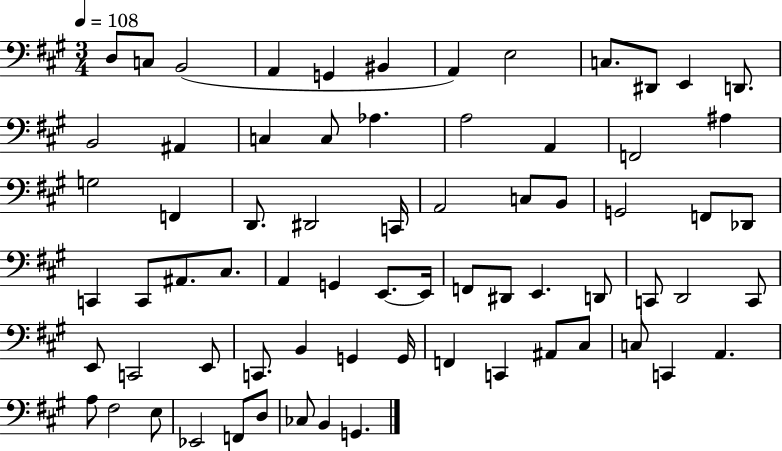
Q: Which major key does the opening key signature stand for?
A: A major